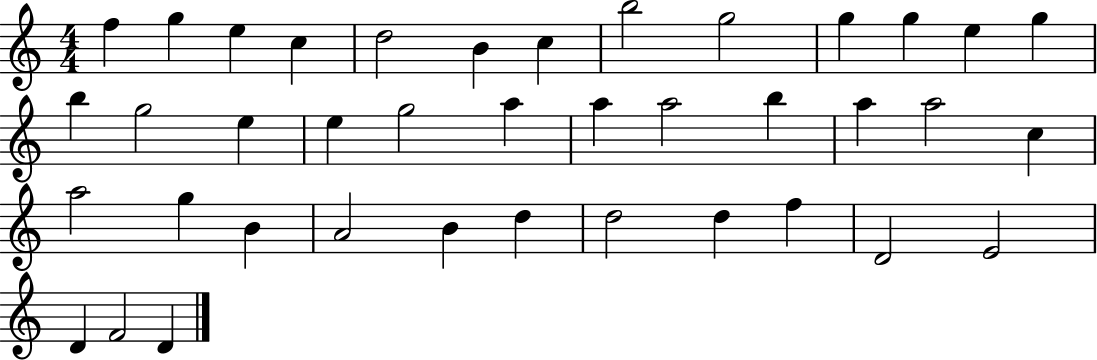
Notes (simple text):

F5/q G5/q E5/q C5/q D5/h B4/q C5/q B5/h G5/h G5/q G5/q E5/q G5/q B5/q G5/h E5/q E5/q G5/h A5/q A5/q A5/h B5/q A5/q A5/h C5/q A5/h G5/q B4/q A4/h B4/q D5/q D5/h D5/q F5/q D4/h E4/h D4/q F4/h D4/q